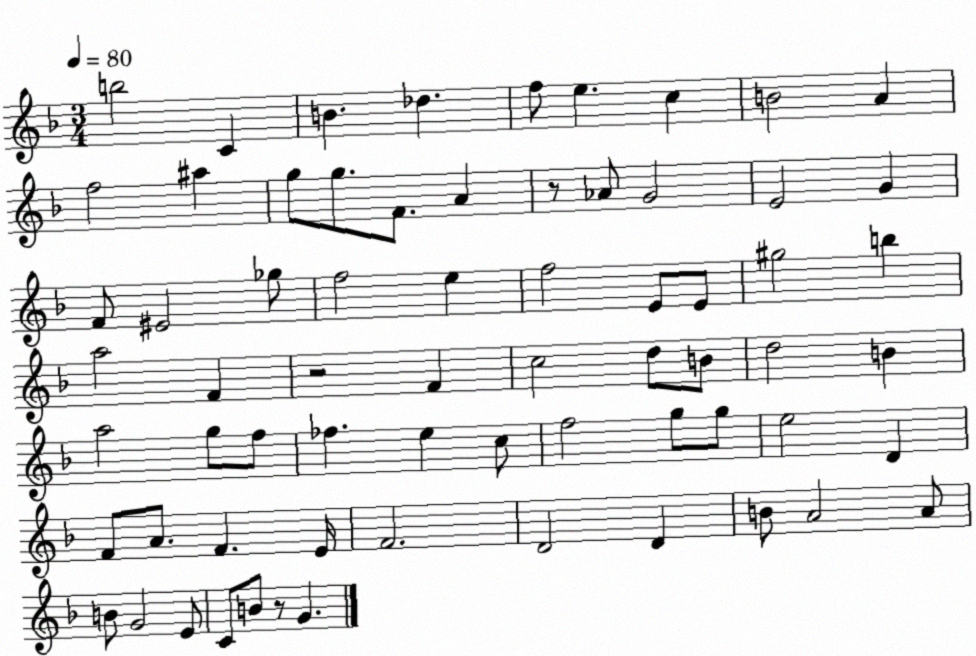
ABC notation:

X:1
T:
M:3/4
L:1/8
Q:1/4=80
K:F
=b4 C2 | =B3 _d3 | f e3 c2 | =B4 A2 |
f4 ^a2 | g g3/2 F3/2 A2 | z _A G4 | E4 G2 |
F ^E4 _g | f4 e2 | f4 E E | ^g4 =b2 |
a4 F2 | z4 F2 | c4 d =B | d4 =B2 |
a4 g f | _f3 e2 c | f4 g g | e4 D2 |
F A3/2 F3 E/2 | F6 | D4 D2 | =B A4 A |
=B G4 E | C =B z G3 |]